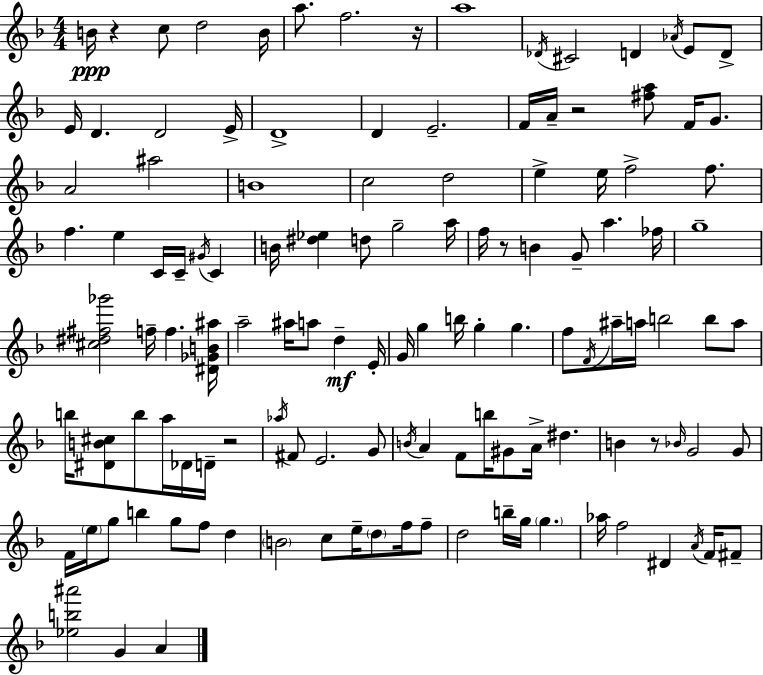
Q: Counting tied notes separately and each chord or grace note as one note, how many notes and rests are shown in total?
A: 125